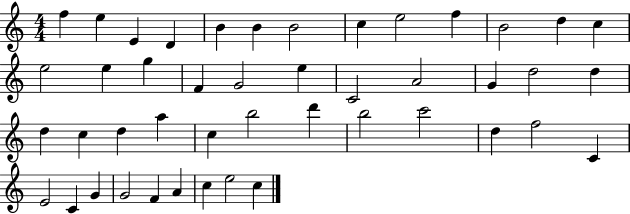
X:1
T:
M:4/4
L:1/8
K:C
f2 e2 E2 D2 | B2 B2 B4 | c2 e4 f2 | B4 d2 c2 |
e4 e2 g2 | F2 G4 e2 | C4 A4 | G2 d4 d2 |
d2 c2 d2 a2 | c2 b4 d'2 | b4 c'4 | d2 f4 C2 |
E4 C2 G2 | G4 F2 A2 | c2 e4 c2 |]